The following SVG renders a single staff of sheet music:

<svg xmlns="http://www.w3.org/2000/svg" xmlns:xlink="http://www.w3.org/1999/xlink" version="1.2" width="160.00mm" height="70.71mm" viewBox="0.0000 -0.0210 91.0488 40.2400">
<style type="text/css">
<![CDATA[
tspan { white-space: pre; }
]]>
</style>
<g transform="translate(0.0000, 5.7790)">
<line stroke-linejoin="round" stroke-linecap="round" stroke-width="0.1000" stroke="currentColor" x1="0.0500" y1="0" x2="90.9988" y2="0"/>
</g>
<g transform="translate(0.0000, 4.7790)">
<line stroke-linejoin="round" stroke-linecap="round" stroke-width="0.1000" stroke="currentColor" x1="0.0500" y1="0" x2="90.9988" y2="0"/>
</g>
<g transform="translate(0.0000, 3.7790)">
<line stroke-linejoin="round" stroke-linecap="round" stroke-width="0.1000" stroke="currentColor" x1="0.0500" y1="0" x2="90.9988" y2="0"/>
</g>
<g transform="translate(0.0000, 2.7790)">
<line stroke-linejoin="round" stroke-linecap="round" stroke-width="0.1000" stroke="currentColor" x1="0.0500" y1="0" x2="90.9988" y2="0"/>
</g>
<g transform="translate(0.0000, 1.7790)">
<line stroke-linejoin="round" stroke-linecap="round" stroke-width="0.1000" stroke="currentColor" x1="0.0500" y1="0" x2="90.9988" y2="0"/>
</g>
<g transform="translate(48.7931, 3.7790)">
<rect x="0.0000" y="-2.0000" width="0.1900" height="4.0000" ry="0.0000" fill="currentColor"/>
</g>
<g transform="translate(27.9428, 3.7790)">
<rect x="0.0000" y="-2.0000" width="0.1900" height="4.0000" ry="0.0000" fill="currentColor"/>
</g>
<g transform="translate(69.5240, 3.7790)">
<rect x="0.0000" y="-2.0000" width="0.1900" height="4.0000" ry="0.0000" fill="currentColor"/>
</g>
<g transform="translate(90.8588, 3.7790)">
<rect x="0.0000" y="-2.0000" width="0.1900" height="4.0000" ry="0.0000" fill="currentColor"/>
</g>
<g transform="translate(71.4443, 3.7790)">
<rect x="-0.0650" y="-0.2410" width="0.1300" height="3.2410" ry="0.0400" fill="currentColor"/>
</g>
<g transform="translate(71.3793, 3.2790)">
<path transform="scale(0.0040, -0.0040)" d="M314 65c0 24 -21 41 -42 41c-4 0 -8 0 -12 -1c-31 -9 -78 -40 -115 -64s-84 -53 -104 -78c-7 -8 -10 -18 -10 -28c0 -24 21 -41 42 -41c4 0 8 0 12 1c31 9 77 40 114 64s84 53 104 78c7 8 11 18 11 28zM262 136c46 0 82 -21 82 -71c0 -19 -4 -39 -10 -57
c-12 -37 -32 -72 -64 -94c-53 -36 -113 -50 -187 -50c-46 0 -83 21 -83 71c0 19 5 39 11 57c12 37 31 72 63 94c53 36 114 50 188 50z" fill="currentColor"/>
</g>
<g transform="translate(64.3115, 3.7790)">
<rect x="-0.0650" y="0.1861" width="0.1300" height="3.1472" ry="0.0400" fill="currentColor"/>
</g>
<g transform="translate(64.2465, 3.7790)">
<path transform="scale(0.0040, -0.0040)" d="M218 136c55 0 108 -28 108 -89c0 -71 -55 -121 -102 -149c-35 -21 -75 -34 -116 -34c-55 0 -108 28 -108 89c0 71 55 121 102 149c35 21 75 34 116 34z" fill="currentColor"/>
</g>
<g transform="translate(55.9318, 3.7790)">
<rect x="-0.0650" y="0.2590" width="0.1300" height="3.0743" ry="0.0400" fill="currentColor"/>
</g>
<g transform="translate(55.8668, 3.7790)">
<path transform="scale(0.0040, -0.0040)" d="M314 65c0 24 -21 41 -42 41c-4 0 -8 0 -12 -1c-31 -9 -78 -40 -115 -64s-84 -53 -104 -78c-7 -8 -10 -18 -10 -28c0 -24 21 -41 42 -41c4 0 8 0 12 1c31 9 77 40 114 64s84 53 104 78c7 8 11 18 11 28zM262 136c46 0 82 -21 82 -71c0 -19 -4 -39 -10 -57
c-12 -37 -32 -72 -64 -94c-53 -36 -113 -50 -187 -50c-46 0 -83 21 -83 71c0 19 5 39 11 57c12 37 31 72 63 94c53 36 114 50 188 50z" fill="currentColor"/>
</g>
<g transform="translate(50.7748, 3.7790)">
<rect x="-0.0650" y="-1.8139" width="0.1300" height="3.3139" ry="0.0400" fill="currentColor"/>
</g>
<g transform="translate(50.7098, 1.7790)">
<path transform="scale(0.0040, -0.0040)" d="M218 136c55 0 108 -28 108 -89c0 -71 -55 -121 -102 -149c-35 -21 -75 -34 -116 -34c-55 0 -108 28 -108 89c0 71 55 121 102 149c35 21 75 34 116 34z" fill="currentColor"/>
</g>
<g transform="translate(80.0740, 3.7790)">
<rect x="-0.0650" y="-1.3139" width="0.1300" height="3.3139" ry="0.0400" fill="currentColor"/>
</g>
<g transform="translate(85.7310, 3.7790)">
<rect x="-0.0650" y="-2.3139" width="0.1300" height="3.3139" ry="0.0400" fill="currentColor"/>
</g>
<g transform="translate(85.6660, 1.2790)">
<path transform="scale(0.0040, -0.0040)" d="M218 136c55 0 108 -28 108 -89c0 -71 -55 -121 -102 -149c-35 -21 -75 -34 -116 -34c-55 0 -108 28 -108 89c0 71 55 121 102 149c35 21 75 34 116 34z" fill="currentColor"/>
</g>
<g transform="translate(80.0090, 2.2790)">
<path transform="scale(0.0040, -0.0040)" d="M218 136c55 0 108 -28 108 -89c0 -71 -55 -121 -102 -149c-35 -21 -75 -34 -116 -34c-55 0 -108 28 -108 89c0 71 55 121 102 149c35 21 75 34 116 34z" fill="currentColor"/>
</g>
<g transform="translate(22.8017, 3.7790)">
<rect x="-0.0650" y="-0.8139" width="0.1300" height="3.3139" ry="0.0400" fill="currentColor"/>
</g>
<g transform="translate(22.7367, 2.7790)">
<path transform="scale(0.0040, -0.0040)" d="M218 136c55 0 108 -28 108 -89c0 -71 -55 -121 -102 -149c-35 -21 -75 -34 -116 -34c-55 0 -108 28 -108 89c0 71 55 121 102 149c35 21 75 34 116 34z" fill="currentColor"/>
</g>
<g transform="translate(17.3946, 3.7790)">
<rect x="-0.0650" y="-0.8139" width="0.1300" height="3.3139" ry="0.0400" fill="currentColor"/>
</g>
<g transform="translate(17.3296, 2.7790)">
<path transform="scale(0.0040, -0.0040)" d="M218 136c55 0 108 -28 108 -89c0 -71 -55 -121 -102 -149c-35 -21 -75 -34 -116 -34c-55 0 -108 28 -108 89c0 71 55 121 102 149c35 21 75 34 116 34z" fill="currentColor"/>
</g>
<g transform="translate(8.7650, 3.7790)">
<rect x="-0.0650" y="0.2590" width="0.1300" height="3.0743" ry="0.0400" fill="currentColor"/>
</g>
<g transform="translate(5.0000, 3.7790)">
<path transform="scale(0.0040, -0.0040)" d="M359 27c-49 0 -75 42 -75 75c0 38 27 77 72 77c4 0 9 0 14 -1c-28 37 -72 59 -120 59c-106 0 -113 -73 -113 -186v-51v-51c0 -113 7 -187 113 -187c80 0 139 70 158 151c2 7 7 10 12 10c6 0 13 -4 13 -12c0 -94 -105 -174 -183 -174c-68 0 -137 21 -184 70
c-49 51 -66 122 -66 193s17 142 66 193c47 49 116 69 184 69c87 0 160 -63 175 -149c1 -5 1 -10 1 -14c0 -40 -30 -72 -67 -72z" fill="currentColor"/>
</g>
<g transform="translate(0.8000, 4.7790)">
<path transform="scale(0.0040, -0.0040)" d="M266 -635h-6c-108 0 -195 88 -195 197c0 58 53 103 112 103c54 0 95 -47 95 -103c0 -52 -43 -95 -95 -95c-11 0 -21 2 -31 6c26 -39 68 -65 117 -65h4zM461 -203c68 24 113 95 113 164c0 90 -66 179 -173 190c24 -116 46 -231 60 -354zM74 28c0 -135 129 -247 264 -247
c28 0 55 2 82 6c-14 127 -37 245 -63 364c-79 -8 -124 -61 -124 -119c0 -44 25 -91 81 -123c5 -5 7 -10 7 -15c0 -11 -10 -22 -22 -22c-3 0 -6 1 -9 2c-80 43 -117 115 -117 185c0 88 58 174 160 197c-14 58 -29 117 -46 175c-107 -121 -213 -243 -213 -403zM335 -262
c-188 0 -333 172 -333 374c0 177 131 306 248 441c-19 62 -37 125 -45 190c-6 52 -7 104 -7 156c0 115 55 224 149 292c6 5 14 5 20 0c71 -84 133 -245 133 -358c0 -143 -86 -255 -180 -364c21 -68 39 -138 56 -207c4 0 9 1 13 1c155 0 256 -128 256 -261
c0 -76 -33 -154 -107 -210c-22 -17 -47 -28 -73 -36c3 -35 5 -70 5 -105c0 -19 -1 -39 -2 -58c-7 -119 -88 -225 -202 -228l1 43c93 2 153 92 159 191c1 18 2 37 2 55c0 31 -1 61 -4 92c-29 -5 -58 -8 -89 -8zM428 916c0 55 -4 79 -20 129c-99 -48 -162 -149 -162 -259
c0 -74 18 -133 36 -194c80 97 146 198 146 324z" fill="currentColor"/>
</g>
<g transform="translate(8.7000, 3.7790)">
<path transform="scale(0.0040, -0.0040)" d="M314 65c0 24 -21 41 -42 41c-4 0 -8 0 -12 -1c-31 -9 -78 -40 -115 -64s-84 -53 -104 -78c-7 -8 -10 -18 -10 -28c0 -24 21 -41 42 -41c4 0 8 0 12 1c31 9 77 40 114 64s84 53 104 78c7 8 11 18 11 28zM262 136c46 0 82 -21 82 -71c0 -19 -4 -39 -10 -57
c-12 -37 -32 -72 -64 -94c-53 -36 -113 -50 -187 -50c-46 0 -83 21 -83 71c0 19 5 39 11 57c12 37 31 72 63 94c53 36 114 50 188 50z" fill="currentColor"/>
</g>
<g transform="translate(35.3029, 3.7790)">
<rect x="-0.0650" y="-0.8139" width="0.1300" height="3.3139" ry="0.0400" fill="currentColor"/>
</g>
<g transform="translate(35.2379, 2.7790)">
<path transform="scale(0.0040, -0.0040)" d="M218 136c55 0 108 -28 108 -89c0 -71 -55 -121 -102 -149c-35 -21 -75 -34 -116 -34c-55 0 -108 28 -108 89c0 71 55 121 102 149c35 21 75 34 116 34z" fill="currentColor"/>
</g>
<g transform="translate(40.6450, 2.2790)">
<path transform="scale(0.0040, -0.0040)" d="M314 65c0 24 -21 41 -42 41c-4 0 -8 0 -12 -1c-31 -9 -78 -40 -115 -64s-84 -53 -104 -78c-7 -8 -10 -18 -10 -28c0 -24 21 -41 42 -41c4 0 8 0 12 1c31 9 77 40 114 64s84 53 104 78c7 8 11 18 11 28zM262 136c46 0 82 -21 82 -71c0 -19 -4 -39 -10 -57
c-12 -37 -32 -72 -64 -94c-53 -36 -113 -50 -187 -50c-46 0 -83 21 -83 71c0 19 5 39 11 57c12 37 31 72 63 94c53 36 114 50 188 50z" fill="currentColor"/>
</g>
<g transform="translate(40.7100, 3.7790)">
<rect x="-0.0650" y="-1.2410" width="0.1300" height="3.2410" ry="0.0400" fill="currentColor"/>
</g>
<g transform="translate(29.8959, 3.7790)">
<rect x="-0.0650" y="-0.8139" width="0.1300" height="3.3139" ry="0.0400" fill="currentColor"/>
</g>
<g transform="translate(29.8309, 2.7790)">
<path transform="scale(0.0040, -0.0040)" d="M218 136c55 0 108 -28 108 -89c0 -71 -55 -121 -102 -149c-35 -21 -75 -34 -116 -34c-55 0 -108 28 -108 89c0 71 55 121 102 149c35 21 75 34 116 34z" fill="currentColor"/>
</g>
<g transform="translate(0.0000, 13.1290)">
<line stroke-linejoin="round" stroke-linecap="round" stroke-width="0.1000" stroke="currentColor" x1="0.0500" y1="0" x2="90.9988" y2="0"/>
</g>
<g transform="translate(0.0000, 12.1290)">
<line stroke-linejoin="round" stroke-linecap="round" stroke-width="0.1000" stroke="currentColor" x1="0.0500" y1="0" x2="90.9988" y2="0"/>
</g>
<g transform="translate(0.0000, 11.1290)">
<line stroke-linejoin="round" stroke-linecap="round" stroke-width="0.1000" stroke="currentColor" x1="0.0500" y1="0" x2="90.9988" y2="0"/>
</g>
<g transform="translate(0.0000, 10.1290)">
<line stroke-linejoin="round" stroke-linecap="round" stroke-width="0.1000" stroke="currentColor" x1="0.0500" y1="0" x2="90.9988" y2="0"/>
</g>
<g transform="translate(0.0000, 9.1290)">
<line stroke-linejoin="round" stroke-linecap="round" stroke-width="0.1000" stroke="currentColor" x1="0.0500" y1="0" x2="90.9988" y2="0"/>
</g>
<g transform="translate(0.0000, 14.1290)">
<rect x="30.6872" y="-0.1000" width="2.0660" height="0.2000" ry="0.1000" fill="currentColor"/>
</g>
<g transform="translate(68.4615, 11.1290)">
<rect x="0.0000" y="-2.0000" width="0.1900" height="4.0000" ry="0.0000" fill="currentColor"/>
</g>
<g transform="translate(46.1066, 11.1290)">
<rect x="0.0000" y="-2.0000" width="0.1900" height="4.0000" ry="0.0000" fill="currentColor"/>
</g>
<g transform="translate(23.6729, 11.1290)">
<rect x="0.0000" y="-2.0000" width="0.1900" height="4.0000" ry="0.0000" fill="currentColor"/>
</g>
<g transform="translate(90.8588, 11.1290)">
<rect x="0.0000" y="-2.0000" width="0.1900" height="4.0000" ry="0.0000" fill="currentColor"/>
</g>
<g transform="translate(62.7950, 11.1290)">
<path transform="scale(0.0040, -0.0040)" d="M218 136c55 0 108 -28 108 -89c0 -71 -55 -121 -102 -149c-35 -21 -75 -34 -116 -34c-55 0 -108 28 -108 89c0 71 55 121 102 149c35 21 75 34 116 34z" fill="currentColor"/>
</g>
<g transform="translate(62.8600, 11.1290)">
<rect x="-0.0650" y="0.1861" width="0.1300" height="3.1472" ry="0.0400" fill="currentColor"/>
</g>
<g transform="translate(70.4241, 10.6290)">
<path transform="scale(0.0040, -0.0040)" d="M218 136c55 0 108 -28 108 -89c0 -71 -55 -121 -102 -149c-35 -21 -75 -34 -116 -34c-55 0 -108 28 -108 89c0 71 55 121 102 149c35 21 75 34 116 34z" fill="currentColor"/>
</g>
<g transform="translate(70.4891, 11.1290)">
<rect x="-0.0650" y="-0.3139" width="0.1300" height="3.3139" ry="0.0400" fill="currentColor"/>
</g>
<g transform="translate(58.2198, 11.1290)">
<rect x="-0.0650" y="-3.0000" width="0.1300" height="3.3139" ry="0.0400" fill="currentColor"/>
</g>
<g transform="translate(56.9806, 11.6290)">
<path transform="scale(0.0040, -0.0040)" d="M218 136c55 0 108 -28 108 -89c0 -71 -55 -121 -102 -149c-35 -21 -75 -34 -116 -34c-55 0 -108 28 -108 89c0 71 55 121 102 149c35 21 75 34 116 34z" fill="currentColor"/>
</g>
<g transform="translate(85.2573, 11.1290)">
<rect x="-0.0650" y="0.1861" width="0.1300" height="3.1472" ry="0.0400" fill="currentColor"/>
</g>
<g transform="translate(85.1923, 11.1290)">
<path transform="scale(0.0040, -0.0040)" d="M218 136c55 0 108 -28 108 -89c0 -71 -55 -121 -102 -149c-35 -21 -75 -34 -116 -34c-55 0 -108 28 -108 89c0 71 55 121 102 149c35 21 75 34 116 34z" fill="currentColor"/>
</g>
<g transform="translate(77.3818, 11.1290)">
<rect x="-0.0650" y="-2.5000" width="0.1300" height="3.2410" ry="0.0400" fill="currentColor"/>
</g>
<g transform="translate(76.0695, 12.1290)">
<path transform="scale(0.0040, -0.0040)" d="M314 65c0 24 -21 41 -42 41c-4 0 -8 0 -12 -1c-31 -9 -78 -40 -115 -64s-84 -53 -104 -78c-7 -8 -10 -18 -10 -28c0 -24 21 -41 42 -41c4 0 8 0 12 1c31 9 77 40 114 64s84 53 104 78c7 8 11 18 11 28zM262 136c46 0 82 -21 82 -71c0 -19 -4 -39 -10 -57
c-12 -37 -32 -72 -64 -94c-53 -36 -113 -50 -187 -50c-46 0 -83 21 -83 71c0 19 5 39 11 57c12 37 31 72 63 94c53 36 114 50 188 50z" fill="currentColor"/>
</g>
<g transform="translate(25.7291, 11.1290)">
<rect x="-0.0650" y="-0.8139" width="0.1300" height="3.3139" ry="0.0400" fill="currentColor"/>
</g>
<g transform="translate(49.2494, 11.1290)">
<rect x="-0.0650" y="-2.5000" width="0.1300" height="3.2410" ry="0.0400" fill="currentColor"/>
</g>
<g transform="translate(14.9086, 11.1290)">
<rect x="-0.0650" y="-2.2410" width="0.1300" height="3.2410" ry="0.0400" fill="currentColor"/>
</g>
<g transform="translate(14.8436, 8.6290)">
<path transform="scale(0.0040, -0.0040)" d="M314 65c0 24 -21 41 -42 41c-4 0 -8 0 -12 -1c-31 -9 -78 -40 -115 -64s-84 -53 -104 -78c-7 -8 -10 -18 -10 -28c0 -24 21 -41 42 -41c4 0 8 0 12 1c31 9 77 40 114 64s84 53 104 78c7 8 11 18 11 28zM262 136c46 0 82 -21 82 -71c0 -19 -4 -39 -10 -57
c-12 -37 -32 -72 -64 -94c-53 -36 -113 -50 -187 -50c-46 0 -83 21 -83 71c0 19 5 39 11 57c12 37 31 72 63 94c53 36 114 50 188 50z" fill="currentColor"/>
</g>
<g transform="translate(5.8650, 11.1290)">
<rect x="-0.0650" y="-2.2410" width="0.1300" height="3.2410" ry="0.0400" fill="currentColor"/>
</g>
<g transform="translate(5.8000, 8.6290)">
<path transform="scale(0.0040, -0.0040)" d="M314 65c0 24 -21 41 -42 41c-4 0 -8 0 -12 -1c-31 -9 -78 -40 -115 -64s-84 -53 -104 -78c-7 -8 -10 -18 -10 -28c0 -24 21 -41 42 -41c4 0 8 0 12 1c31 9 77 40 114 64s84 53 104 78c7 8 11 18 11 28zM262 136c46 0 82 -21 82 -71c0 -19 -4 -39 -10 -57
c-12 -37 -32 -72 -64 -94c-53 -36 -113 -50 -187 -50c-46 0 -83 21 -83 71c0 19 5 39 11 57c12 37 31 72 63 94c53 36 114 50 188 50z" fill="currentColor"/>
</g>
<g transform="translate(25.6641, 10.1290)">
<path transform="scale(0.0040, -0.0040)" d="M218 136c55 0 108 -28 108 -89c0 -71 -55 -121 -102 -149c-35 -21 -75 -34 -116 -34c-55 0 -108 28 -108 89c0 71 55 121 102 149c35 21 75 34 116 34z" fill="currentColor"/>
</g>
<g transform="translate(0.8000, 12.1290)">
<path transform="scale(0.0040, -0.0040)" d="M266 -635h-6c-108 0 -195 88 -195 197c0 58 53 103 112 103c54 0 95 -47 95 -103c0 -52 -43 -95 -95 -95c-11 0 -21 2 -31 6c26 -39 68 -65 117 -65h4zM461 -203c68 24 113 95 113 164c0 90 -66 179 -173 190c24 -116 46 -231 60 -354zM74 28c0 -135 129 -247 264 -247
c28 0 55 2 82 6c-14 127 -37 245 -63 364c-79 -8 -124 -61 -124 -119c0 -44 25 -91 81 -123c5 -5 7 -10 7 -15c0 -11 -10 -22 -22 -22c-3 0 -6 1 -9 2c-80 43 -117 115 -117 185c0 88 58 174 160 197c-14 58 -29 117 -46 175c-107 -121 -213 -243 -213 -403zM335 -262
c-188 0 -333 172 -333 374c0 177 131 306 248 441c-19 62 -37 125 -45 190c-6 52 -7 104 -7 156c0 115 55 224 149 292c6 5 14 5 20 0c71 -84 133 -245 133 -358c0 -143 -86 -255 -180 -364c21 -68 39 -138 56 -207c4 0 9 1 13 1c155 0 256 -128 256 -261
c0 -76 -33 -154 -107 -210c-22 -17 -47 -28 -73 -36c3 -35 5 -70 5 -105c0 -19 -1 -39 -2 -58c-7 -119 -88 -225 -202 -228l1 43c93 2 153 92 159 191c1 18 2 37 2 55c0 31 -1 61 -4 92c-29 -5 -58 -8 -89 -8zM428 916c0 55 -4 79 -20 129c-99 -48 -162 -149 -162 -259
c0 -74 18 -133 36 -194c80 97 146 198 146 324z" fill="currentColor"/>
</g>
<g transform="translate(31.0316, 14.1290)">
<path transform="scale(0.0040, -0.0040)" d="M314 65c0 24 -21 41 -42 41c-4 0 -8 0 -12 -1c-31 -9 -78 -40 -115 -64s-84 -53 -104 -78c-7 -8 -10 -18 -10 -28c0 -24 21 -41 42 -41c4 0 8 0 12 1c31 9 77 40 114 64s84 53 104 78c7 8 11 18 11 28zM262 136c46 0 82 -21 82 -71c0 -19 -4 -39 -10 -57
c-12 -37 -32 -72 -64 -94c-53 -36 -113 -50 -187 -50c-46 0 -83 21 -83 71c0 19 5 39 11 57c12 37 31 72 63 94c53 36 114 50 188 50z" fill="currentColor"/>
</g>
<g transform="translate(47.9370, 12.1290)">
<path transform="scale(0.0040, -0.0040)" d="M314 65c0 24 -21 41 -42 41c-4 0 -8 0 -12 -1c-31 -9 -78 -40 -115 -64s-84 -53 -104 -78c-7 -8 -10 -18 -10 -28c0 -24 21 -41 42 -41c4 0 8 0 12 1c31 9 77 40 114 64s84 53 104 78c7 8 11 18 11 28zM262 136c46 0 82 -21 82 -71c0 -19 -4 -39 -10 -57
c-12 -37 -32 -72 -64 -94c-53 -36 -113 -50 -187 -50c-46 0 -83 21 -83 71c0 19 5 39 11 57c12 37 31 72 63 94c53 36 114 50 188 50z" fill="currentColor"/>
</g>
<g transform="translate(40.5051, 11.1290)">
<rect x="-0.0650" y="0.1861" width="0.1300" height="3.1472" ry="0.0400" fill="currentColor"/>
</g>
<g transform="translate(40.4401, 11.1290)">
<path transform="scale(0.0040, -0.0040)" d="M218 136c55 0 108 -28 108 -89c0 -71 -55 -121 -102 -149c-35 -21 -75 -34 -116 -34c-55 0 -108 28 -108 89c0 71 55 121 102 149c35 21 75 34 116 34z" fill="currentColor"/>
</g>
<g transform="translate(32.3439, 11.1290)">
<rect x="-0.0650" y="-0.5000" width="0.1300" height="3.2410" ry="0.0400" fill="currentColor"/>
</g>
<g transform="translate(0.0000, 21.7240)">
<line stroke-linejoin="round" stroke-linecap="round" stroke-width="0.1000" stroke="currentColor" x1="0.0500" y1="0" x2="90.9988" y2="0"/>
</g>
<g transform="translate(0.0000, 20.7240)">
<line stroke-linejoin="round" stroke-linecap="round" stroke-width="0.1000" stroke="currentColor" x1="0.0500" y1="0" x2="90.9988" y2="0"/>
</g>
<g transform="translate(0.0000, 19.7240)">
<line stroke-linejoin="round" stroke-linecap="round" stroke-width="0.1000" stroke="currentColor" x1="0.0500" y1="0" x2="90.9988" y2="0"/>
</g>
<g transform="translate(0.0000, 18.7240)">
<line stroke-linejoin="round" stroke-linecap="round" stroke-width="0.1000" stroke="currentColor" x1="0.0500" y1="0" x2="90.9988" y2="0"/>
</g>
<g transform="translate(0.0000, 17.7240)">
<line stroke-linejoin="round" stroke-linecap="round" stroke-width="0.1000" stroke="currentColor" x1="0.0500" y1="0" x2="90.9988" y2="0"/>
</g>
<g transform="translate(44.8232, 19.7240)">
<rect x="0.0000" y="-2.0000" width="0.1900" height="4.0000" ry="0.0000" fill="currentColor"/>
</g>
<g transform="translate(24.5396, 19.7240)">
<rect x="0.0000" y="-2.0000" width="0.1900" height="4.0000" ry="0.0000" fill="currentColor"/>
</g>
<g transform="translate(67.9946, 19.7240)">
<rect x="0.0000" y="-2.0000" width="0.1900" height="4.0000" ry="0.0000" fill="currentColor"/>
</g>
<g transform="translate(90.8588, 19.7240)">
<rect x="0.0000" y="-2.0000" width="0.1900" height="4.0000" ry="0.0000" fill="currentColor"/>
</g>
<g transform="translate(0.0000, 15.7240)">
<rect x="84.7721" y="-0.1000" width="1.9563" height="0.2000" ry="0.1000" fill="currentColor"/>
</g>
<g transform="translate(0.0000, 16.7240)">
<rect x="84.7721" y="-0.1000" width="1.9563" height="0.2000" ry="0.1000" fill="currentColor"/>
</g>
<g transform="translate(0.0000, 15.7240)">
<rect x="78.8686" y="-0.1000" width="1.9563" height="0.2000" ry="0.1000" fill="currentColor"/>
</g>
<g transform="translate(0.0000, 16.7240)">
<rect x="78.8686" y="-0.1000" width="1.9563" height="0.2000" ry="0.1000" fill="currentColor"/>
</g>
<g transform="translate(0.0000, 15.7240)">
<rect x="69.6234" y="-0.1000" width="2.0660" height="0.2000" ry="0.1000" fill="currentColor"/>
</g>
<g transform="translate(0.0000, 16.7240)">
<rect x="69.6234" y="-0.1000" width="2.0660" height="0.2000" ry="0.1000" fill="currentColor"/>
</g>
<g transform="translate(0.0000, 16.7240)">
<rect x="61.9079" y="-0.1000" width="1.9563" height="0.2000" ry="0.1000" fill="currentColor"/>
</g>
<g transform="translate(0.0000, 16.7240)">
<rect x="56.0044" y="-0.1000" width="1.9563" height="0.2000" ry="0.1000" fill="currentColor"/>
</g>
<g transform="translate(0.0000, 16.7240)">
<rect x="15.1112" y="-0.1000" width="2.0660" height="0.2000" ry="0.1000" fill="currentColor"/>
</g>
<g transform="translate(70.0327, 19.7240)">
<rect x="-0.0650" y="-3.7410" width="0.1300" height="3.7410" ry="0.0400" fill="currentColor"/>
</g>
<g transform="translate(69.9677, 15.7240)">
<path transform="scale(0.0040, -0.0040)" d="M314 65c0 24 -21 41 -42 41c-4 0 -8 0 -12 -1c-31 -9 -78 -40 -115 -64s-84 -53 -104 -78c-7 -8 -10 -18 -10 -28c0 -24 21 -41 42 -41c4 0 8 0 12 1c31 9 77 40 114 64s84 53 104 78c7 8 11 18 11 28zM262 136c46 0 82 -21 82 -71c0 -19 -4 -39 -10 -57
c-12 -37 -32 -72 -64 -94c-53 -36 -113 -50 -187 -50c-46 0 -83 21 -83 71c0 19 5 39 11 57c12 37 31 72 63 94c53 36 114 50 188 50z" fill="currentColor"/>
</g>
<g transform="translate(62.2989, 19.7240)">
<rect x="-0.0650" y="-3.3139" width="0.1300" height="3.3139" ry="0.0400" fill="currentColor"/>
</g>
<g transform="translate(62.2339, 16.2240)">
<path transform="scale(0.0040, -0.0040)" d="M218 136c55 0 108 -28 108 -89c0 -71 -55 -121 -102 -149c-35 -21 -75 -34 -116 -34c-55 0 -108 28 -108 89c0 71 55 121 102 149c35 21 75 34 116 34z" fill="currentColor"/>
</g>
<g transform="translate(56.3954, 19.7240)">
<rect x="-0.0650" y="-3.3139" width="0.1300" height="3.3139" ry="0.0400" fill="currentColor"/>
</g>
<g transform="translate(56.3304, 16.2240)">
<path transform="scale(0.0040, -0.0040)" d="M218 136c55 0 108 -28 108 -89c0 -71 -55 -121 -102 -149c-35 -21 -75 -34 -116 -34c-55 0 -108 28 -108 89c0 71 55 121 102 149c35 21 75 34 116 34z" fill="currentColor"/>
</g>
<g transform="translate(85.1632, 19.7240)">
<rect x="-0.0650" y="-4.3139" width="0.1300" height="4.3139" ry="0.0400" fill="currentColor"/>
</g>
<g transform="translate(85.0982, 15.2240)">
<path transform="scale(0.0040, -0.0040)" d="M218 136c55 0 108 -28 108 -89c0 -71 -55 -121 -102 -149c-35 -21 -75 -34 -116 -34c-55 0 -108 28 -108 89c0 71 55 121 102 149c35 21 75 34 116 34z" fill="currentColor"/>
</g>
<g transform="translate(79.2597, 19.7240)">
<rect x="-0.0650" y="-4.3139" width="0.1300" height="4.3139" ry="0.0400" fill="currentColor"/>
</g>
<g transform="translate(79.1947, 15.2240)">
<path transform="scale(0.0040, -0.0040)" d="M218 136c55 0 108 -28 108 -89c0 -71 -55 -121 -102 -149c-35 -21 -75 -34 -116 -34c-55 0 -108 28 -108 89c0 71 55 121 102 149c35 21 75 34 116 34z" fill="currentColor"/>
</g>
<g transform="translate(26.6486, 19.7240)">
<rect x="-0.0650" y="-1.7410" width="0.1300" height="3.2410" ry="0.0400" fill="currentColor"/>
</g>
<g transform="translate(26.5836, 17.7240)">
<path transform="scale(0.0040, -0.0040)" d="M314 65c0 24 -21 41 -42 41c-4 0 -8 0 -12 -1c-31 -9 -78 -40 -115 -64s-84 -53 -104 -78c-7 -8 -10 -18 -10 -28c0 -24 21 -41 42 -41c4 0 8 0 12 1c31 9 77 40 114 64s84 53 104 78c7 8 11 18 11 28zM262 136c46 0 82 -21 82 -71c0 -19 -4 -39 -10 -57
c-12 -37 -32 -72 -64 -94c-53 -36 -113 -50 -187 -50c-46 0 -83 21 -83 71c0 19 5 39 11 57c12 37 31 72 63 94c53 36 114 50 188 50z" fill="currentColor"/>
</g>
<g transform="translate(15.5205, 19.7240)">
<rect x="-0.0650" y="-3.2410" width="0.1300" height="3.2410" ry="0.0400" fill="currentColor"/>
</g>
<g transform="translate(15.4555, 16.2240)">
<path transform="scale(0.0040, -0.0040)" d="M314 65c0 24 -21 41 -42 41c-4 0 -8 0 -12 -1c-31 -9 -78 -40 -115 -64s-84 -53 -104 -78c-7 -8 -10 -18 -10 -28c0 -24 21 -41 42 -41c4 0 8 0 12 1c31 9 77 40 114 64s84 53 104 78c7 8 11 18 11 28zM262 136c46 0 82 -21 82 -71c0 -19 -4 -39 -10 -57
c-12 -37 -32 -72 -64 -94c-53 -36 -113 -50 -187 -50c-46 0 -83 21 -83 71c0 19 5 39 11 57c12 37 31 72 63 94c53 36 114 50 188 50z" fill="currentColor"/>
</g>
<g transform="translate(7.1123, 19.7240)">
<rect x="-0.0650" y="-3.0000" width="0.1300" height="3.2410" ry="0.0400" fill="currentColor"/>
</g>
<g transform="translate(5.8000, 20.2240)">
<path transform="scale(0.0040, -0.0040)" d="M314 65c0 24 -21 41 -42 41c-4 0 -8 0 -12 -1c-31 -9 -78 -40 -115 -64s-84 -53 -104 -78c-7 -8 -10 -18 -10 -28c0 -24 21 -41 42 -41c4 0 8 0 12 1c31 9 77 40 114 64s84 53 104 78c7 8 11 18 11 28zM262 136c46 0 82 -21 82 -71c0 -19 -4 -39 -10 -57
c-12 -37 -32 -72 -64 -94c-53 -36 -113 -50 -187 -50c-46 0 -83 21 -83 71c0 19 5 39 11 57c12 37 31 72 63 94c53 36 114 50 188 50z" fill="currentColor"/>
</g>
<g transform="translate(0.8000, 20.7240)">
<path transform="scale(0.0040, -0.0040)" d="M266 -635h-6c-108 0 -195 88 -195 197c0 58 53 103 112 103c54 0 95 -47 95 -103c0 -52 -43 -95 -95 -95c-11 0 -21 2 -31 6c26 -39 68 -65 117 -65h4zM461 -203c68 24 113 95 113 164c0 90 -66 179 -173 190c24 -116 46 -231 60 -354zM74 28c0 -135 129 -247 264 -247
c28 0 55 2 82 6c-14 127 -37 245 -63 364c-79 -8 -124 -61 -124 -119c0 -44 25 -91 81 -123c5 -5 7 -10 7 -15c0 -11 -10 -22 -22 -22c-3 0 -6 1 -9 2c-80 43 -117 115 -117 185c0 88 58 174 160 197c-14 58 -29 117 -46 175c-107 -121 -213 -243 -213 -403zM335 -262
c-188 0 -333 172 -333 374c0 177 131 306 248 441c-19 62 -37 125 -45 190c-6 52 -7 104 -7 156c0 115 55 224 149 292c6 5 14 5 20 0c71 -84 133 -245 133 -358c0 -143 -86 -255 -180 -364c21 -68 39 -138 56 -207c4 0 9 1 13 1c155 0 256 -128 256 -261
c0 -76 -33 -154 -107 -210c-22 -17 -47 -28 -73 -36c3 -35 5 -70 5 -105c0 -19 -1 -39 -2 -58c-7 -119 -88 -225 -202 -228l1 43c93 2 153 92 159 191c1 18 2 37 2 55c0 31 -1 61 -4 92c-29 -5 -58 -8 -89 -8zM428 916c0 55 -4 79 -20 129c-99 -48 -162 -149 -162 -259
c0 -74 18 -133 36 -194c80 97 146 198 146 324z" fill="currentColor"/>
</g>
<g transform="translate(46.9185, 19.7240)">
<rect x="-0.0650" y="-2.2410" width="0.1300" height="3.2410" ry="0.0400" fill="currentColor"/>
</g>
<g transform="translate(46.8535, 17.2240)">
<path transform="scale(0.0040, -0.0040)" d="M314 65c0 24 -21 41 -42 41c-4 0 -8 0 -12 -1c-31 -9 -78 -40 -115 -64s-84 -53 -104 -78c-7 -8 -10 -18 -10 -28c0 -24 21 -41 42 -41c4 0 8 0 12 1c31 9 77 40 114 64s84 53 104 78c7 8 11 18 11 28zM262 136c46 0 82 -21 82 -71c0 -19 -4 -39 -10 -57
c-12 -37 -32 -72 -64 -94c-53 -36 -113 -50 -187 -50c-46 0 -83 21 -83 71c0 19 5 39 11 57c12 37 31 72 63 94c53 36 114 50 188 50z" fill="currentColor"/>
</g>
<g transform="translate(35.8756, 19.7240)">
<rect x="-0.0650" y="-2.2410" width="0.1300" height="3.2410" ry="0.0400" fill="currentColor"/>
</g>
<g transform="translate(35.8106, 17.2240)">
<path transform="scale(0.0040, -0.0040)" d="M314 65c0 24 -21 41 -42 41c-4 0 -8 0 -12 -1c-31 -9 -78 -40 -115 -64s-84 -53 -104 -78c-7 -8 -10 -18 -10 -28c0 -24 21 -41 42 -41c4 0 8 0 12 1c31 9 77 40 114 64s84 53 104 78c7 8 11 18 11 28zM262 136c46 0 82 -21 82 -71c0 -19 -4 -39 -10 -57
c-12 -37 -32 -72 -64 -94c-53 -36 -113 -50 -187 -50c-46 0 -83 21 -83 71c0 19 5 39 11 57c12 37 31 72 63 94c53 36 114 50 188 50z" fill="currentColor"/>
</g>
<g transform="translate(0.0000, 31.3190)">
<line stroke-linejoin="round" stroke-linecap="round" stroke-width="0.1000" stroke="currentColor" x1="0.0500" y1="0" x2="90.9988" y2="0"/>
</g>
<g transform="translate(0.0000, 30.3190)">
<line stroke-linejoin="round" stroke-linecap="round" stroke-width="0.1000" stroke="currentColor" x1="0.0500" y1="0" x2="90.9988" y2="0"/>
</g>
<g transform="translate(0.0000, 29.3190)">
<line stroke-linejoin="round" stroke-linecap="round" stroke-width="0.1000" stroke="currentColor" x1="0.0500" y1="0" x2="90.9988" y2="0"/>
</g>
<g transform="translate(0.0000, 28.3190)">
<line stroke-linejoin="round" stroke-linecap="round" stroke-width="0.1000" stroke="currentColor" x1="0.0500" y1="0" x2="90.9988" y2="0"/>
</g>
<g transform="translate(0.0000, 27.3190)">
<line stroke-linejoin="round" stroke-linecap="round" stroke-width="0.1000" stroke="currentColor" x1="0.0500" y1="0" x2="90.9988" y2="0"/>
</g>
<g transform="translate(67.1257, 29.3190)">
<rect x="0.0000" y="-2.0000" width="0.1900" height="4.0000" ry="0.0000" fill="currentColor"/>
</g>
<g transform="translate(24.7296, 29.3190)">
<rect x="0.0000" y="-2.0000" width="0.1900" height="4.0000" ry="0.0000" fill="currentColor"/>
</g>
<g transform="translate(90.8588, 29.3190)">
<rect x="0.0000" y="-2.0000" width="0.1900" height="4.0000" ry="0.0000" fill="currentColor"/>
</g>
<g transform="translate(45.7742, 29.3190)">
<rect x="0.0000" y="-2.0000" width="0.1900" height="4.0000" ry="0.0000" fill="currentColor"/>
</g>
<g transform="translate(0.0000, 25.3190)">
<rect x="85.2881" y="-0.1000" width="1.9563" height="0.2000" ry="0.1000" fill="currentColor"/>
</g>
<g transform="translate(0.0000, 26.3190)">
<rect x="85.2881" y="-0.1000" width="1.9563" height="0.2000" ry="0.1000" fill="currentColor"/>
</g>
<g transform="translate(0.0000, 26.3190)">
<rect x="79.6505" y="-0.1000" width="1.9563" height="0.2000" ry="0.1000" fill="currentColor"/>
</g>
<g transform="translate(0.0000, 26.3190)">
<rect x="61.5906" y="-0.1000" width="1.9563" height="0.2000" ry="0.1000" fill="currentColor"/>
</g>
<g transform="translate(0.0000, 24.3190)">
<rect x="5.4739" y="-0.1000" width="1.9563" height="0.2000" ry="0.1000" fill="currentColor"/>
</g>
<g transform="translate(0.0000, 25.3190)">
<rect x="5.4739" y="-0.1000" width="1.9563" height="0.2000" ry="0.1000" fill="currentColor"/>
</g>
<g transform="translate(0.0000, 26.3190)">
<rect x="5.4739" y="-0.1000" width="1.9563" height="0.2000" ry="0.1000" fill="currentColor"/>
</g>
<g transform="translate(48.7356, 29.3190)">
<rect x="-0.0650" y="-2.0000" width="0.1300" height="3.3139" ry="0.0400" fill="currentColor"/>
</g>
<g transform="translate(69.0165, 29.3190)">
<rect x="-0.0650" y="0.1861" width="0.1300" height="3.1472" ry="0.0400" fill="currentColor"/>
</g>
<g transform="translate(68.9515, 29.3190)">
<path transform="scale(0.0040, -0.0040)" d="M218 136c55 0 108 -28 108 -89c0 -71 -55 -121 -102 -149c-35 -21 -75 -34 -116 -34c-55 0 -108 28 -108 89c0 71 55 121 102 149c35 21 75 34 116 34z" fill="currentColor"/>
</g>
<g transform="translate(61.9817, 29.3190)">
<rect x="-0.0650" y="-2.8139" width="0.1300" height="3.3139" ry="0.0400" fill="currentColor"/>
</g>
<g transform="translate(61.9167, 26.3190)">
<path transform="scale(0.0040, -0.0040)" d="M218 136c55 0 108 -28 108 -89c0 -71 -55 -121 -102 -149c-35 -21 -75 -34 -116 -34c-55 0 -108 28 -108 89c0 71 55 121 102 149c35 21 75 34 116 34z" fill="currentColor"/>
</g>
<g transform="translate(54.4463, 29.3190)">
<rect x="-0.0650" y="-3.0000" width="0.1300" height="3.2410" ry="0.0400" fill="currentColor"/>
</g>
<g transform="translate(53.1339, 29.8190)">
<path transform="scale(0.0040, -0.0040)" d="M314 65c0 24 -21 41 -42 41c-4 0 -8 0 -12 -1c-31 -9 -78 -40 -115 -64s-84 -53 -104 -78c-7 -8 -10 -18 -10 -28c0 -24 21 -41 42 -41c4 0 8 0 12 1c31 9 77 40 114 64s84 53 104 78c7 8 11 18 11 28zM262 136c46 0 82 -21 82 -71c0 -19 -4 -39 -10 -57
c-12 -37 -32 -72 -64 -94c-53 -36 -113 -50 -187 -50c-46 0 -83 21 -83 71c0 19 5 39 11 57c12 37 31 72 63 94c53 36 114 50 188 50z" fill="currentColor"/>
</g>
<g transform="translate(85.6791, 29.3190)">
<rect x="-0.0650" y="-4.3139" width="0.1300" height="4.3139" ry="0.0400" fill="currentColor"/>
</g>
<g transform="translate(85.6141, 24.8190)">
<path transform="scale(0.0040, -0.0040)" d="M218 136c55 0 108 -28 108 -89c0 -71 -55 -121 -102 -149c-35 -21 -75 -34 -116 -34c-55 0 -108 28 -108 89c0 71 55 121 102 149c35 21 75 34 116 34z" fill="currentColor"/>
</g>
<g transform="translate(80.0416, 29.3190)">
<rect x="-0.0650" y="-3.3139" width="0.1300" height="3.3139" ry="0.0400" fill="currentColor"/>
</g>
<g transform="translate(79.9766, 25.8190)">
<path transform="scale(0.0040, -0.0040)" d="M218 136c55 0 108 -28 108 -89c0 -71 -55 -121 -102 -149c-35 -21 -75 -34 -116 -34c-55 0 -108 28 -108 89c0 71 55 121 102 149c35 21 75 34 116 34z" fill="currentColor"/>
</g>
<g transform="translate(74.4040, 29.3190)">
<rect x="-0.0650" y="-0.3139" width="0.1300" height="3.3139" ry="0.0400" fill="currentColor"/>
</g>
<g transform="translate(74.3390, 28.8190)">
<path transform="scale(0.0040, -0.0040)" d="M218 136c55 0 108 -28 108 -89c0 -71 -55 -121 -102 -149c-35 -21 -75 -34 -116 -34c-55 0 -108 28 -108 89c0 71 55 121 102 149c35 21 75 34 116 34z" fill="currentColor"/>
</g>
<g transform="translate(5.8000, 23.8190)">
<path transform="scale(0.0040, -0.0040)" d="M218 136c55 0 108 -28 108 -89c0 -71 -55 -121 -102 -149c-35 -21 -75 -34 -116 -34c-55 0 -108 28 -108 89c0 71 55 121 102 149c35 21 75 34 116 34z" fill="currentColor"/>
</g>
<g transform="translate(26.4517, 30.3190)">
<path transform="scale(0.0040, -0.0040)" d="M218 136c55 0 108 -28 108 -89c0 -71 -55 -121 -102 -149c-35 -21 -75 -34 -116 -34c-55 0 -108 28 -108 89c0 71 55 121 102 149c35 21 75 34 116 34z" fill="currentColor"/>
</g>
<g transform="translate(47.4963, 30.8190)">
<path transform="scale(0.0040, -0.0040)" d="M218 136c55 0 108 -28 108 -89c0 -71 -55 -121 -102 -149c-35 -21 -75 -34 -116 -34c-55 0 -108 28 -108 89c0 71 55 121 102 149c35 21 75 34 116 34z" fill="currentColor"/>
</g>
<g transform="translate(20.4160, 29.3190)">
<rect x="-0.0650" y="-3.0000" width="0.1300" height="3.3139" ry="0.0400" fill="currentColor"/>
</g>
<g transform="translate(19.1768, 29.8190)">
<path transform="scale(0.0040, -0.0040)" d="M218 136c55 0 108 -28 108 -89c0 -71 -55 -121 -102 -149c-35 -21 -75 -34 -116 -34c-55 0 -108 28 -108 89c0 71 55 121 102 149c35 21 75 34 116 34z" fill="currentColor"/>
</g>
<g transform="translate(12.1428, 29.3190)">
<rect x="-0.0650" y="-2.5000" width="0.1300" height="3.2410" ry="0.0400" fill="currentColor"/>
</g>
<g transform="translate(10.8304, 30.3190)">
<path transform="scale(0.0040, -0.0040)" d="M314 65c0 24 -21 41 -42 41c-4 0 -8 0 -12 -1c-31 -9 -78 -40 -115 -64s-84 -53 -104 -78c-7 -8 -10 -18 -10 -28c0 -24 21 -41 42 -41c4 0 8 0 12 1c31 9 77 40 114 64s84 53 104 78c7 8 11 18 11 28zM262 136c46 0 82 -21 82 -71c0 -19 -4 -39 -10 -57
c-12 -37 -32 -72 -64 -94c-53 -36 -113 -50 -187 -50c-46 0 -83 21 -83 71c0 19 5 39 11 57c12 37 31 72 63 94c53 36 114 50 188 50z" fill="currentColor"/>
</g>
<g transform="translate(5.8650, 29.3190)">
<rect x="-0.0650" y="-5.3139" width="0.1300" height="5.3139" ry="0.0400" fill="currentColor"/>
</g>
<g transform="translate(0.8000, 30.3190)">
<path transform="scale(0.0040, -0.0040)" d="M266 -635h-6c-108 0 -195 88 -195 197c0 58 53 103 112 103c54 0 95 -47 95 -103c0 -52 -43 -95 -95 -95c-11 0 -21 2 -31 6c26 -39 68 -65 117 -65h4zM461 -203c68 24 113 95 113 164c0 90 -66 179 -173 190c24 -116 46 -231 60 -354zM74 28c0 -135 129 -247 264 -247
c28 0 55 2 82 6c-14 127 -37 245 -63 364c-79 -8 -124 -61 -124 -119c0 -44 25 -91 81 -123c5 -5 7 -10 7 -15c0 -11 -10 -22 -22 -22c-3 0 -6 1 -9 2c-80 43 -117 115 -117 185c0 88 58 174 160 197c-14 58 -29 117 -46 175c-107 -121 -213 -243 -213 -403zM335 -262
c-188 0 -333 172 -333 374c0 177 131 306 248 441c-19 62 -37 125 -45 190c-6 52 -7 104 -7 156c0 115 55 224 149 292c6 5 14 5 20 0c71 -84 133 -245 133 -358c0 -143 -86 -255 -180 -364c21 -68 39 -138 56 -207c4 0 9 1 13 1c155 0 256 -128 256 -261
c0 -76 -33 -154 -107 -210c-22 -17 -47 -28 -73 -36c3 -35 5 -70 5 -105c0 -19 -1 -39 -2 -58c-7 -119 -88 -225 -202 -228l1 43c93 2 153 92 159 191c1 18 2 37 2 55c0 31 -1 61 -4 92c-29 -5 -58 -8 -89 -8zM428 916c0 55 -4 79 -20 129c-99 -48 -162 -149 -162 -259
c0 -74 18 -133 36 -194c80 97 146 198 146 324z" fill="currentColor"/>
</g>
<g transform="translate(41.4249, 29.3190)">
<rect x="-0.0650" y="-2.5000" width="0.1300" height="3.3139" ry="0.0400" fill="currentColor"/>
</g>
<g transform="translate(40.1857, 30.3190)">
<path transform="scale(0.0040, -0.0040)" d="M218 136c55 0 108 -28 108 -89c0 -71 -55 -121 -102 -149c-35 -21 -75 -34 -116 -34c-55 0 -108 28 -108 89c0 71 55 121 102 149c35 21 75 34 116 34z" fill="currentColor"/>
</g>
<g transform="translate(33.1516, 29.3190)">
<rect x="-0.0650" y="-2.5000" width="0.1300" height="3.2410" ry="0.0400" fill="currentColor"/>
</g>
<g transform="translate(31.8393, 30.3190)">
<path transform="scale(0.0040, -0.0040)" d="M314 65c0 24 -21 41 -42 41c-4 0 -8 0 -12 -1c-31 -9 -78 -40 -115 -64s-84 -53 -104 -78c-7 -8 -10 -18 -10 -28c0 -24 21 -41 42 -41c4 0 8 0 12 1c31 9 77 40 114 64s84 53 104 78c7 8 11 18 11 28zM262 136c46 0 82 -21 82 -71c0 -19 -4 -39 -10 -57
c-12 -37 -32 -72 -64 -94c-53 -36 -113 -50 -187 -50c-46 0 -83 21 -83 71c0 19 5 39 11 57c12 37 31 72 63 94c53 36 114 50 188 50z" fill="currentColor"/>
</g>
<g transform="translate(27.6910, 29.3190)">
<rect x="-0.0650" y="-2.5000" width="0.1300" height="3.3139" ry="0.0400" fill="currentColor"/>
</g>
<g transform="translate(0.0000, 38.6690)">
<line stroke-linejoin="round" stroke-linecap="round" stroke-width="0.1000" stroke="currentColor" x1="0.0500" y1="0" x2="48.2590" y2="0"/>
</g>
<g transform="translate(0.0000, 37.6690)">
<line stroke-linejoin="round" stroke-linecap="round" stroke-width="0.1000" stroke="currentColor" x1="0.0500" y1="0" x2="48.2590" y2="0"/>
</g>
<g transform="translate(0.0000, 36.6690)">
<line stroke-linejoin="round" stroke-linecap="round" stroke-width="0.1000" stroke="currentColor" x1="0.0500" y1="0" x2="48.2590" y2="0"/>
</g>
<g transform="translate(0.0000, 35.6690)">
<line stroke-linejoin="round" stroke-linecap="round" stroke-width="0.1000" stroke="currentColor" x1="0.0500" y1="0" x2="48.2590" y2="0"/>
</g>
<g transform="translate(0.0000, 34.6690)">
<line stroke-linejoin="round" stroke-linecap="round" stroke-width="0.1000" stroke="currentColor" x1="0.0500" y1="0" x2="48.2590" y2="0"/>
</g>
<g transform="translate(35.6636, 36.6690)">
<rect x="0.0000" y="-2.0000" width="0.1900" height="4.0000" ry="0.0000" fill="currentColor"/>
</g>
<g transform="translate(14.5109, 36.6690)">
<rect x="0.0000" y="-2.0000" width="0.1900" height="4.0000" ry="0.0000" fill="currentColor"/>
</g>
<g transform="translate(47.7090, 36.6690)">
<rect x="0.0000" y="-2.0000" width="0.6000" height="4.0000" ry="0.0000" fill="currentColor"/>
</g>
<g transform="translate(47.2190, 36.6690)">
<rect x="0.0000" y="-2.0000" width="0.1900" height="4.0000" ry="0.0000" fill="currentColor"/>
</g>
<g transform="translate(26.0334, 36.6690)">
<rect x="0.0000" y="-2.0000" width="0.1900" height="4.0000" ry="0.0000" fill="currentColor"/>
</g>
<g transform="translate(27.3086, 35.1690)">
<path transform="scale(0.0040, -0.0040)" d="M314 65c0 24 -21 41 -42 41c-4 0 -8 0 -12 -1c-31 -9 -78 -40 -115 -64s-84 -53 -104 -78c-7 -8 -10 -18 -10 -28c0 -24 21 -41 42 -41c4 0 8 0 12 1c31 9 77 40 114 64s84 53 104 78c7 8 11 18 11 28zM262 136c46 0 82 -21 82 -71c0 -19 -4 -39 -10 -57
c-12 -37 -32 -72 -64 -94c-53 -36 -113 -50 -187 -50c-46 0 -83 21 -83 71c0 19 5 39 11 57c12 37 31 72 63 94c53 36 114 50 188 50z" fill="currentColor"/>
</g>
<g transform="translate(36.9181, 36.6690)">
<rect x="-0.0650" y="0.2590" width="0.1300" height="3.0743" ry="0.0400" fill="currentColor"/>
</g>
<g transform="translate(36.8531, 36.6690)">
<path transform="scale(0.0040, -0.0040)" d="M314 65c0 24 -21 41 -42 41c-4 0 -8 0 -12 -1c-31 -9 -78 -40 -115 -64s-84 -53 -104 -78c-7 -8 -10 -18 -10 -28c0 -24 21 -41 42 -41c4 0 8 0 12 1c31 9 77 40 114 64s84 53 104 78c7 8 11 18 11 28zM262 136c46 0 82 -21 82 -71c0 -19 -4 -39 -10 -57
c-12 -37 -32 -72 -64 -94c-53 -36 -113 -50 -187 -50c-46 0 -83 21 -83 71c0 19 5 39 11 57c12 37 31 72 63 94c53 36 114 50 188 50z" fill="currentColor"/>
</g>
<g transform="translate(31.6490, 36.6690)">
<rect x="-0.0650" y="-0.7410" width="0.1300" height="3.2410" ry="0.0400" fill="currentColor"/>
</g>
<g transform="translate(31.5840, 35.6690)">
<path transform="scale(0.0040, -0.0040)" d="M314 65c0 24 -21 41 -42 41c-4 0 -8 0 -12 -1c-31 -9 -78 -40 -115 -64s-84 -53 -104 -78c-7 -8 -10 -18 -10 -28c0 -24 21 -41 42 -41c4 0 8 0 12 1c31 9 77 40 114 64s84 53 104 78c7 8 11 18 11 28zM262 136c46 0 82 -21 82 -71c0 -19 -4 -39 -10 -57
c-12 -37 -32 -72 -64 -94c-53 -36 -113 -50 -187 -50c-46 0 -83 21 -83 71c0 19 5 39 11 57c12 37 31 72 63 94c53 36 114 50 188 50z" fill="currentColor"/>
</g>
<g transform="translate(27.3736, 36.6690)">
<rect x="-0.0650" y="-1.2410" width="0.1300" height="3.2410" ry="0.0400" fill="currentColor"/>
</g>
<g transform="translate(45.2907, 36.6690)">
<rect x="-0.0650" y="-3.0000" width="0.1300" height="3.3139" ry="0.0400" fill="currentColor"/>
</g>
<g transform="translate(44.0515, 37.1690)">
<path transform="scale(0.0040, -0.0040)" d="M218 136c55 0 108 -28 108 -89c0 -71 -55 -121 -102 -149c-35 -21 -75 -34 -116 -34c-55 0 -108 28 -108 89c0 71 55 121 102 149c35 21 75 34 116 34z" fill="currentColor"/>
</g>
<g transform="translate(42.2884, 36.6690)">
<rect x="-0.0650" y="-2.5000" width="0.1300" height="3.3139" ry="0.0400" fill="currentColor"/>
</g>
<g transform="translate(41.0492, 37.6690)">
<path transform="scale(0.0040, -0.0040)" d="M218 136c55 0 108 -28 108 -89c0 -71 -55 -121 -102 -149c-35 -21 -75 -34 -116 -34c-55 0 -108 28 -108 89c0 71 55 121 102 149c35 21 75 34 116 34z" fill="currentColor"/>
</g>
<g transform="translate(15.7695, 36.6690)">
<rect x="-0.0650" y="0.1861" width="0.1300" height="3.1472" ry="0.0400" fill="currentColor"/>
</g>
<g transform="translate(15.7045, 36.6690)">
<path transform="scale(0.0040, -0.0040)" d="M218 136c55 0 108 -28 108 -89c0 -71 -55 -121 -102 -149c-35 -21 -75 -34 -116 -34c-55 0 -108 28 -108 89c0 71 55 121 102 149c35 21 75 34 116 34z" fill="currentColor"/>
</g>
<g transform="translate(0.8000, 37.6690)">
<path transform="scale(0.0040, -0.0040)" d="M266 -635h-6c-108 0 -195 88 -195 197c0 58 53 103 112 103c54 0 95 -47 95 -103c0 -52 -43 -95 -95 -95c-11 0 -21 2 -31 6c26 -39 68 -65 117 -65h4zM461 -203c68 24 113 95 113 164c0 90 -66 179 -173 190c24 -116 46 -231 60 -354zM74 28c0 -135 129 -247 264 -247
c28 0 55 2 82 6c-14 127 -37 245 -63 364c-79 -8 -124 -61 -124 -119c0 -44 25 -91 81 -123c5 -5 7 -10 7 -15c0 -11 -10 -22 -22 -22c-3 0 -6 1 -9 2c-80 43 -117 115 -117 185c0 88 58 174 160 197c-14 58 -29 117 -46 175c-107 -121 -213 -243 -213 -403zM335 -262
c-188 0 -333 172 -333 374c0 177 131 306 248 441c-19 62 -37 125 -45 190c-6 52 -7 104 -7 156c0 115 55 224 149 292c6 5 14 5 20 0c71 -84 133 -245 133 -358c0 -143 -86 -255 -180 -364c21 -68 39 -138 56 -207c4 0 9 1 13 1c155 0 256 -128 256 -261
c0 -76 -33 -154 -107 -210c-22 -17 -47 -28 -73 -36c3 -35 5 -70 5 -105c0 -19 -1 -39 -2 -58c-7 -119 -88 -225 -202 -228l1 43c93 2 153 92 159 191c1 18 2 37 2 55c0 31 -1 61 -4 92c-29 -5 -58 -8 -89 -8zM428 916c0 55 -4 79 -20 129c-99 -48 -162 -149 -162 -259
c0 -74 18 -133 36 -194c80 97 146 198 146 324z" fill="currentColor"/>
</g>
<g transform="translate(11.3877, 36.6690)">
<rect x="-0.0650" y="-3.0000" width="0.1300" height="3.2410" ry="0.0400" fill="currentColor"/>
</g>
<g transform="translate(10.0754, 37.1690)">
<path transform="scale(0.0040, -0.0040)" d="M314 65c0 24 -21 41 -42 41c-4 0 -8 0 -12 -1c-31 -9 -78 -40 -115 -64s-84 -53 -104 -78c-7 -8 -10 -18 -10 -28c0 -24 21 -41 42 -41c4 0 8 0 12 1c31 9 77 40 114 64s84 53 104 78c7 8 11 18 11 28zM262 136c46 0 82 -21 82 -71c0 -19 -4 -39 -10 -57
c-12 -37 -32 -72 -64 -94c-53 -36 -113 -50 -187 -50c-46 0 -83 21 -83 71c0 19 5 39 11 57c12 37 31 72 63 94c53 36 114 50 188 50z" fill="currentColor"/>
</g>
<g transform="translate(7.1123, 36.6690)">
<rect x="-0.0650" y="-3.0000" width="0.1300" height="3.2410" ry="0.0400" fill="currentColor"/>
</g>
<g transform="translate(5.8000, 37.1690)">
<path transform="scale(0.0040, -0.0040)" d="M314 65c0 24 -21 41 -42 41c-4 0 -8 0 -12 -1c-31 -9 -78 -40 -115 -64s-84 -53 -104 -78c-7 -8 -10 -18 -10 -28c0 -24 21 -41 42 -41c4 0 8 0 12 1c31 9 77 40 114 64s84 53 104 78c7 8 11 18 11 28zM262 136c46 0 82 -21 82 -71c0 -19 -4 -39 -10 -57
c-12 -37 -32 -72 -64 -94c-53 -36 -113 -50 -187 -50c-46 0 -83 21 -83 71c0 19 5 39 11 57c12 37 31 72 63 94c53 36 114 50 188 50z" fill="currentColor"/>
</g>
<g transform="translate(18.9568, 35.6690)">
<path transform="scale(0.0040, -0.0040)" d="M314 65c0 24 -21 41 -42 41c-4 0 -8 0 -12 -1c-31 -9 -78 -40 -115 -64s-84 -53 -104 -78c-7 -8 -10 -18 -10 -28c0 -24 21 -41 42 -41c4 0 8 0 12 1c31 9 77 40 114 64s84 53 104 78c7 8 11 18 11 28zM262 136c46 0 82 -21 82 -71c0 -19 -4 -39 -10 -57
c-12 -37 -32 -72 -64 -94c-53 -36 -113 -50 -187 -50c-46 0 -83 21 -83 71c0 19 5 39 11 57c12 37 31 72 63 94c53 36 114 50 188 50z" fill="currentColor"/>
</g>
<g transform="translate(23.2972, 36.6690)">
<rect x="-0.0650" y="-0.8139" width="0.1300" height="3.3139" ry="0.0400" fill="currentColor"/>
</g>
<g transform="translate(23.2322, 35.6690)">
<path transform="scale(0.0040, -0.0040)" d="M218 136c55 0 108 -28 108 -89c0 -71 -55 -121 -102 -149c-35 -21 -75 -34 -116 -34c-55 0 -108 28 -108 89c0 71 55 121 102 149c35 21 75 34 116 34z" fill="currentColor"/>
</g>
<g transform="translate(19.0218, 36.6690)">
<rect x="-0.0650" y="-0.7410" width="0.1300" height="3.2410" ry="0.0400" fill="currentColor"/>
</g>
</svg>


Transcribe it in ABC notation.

X:1
T:
M:C
L:1/8
K:C
B4 d2 d2 | d2 d2 e4 | f2 B4 B2 | c4 e2 g2 |
g4 g4 | d2 C4 B2 | G4 A2 B2 | c2 G4 B2 |
A4 b4 | f4 g4 | g4 b2 b2 | c'4 d'2 d'2 |
f'2 G4 A2 | G2 G4 G2 | F2 A4 a2 | B2 c2 b2 d'2 |
A4 A4 | B2 d4 d2 | e4 d4 | B4 G2 A2 |]